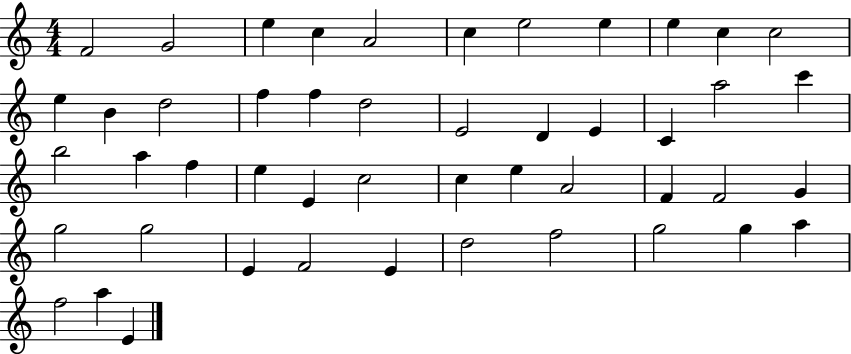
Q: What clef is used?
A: treble